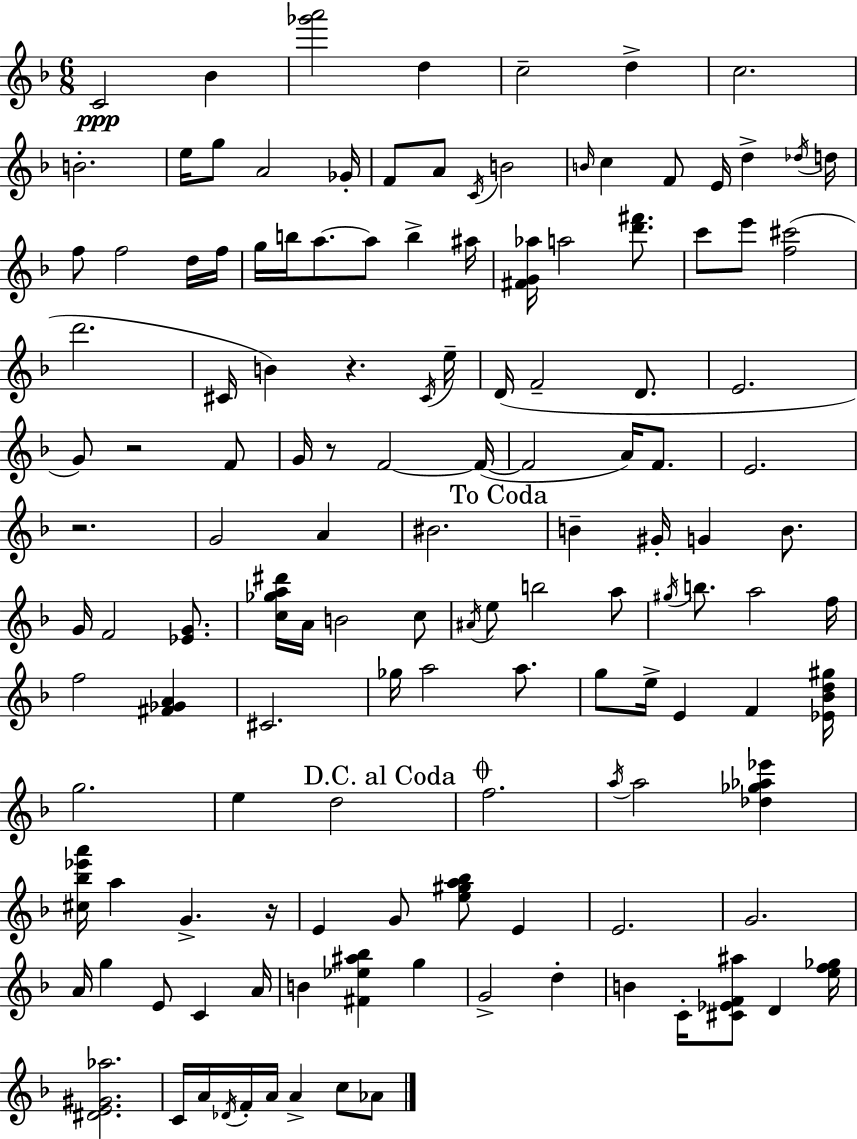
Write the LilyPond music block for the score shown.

{
  \clef treble
  \numericTimeSignature
  \time 6/8
  \key d \minor
  c'2\ppp bes'4 | <ges''' a'''>2 d''4 | c''2-- d''4-> | c''2. | \break b'2.-. | e''16 g''8 a'2 ges'16-. | f'8 a'8 \acciaccatura { c'16 } b'2 | \grace { b'16 } c''4 f'8 e'16 d''4-> \acciaccatura { des''16 } d''16 | \break f''8 f''2 d''16 f''16 | g''16 b''16 a''8.~ a''8 b''4-> ais''16 | <fis' g' aes''>16 a''2 <d''' fis'''>8. | c'''8 e'''8 <f'' cis'''>2( | \break d'''2. | cis'16 b'4) r4. \acciaccatura { cis'16 } e''16-- | d'16( f'2-- d'8. | e'2. | \break g'8) r2 f'8 | g'16 r8 f'2~ f'16~( | f'2 a'16) f'8. | e'2. | \break r2. | g'2 a'4 | bis'2. | \once \override Score.RehearsalMark.break-visibility = #begin-of-line-invisible \once \override Score.RehearsalMark.self-alignment-X = #RIGHT \mark "To Coda" b'4-- gis'16-. g'4 b'8. | \break g'16 f'2 <ees' g'>8. | <c'' ges'' a'' dis'''>16 a'16 b'2 c''8 | \acciaccatura { ais'16 } e''8 b''2 a''8 | \acciaccatura { gis''16 } b''8. a''2 f''16 | \break f''2 <fis' ges' a'>4 | cis'2. | ges''16 a''2 a''8. | g''8 e''16-> e'4 f'4 <ees' bes' d'' gis''>16 | \break g''2. | e''4 d''2 | \once \override Score.RehearsalMark.break-visibility = #begin-of-line-invisible \once \override Score.RehearsalMark.self-alignment-X = #RIGHT \mark "D.C. al Coda" <>^\markup { \musicglyph "scripts.coda" } f''2. | \acciaccatura { a''16 } a''2 <des'' ges'' aes'' ees'''>4 | \break <cis'' bes'' ees''' a'''>16 a''4 g'4.-> r16 | e'4 g'8 <e'' gis'' a'' bes''>8 e'4 | e'2. | g'2. | \break a'16 g''4 e'8 c'4 a'16 | b'4 <fis' ees'' ais'' bes''>4 g''4 | g'2-> d''4-. | b'4 c'16-. <cis' ees' f' ais''>8 d'4 <e'' f'' ges''>16 | \break <dis' e' gis' aes''>2. | c'16 a'16 \acciaccatura { des'16 } f'16-. a'16 a'4-> c''8 aes'8 | \bar "|."
}